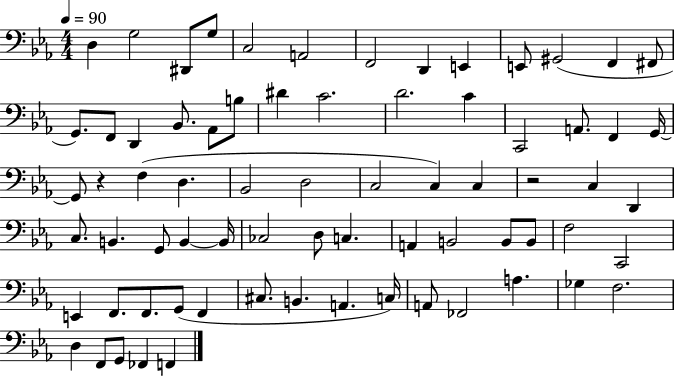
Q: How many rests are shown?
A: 2